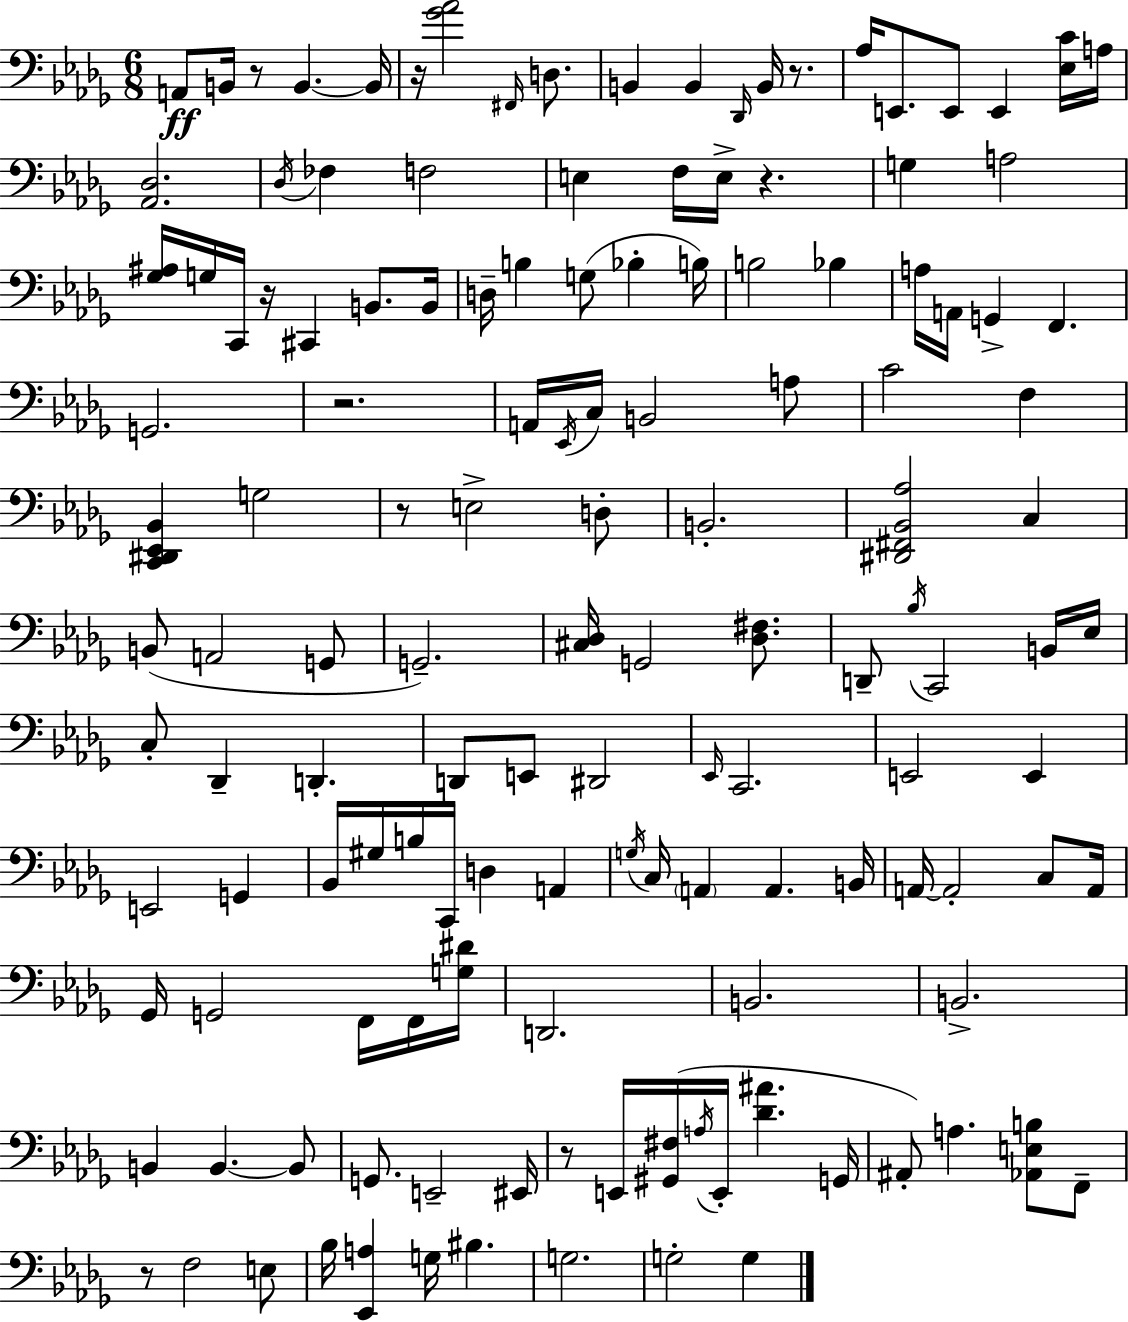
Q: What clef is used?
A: bass